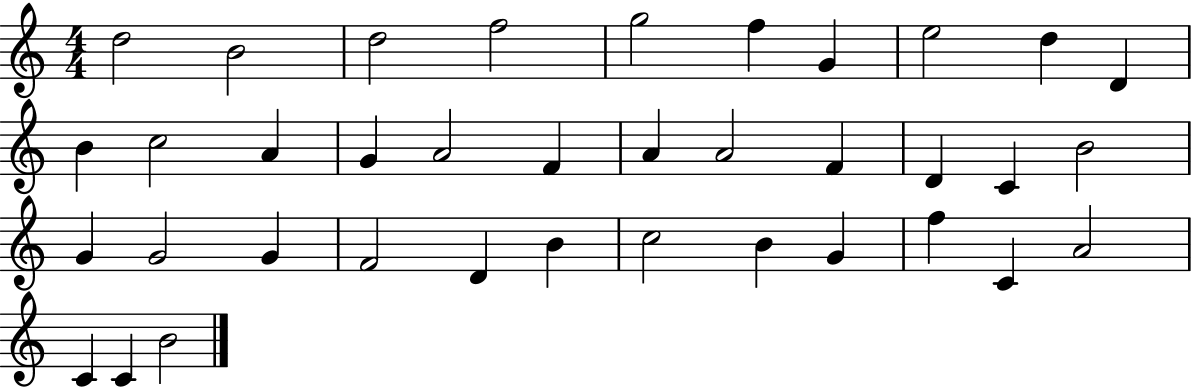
{
  \clef treble
  \numericTimeSignature
  \time 4/4
  \key c \major
  d''2 b'2 | d''2 f''2 | g''2 f''4 g'4 | e''2 d''4 d'4 | \break b'4 c''2 a'4 | g'4 a'2 f'4 | a'4 a'2 f'4 | d'4 c'4 b'2 | \break g'4 g'2 g'4 | f'2 d'4 b'4 | c''2 b'4 g'4 | f''4 c'4 a'2 | \break c'4 c'4 b'2 | \bar "|."
}